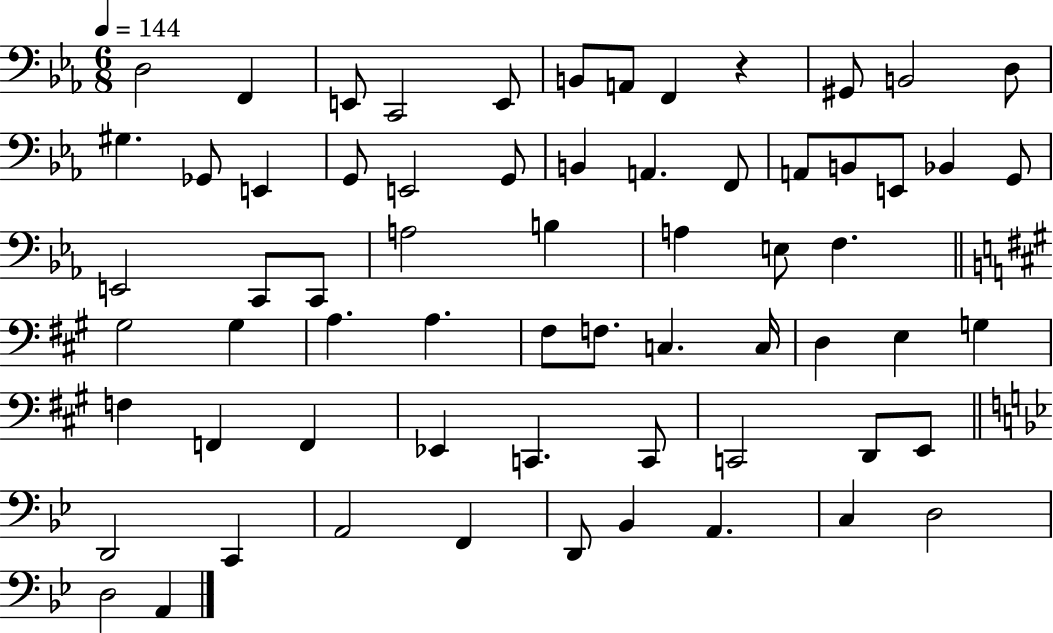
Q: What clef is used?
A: bass